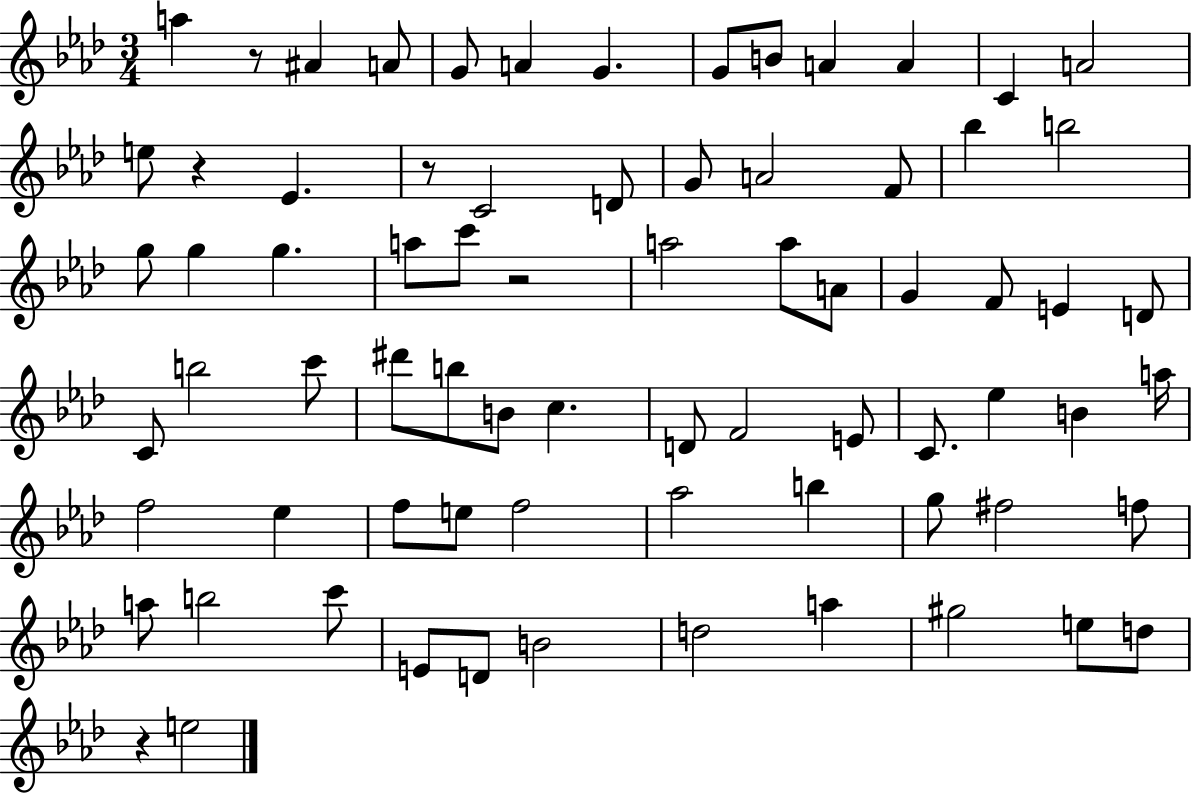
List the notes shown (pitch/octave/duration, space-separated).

A5/q R/e A#4/q A4/e G4/e A4/q G4/q. G4/e B4/e A4/q A4/q C4/q A4/h E5/e R/q Eb4/q. R/e C4/h D4/e G4/e A4/h F4/e Bb5/q B5/h G5/e G5/q G5/q. A5/e C6/e R/h A5/h A5/e A4/e G4/q F4/e E4/q D4/e C4/e B5/h C6/e D#6/e B5/e B4/e C5/q. D4/e F4/h E4/e C4/e. Eb5/q B4/q A5/s F5/h Eb5/q F5/e E5/e F5/h Ab5/h B5/q G5/e F#5/h F5/e A5/e B5/h C6/e E4/e D4/e B4/h D5/h A5/q G#5/h E5/e D5/e R/q E5/h